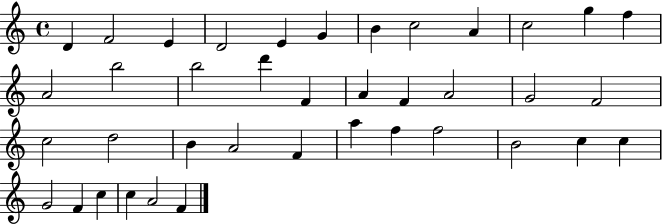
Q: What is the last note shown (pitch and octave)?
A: F4